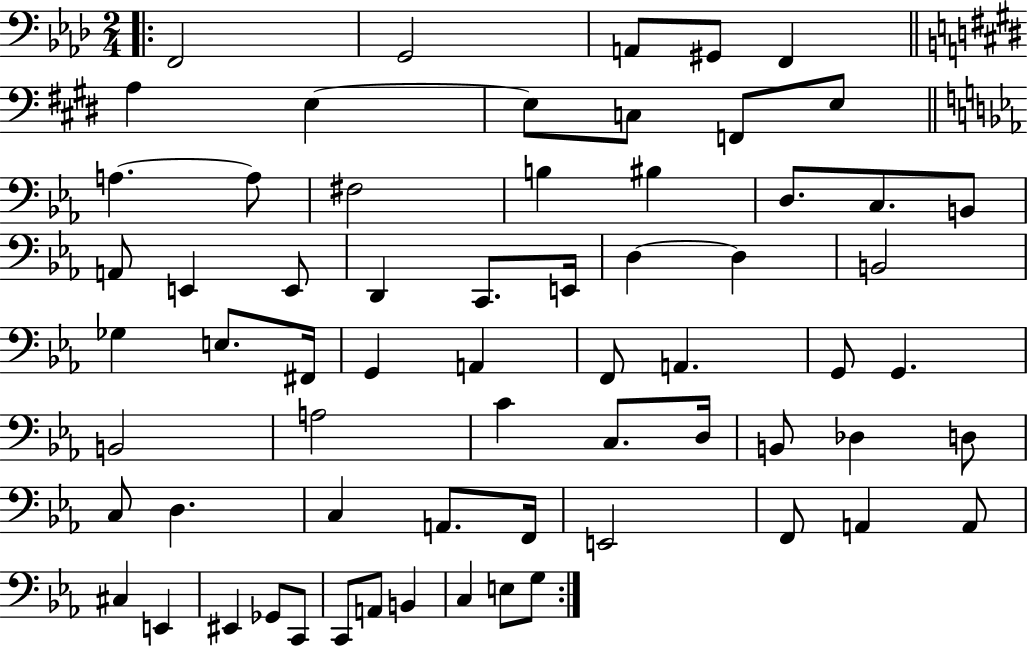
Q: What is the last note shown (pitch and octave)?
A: G3